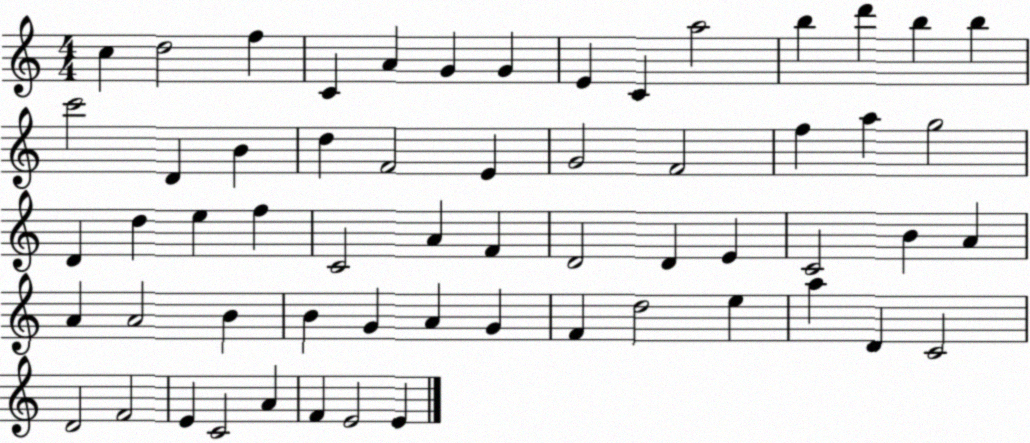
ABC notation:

X:1
T:
M:4/4
L:1/8
K:C
c2 d4 f2 | C2 A2 G2 G2 | E2 C2 a4 | b2 d'2 b2 b2 |
c'4 D2 B2 | d2 F4 E2 | G4 F4 | f2 a2 g4 |
D2 d2 e2 f2 | C4 A2 F2 | D4 D2 E2 | C4 B2 A2 |
A2 A4 B2 | B2 G2 A2 G2 | F2 d4 e2 | a2 D2 C4 |
D4 F4 | E2 C4 A2 | F2 E4 E2 |]